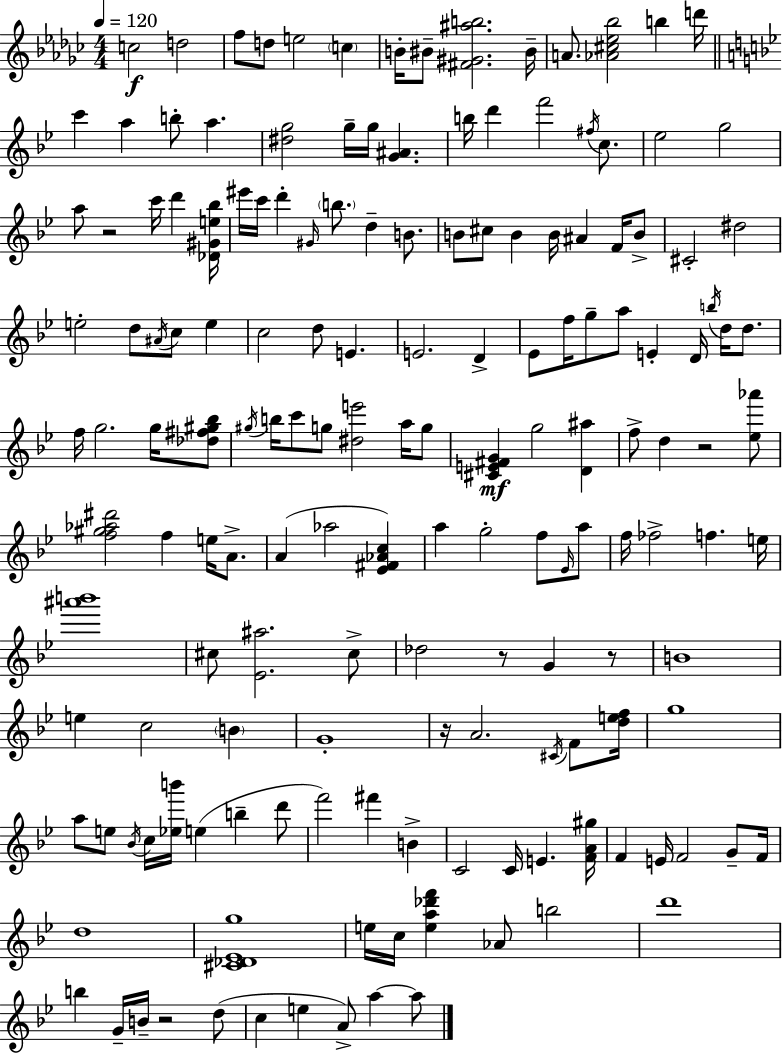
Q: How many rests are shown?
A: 6